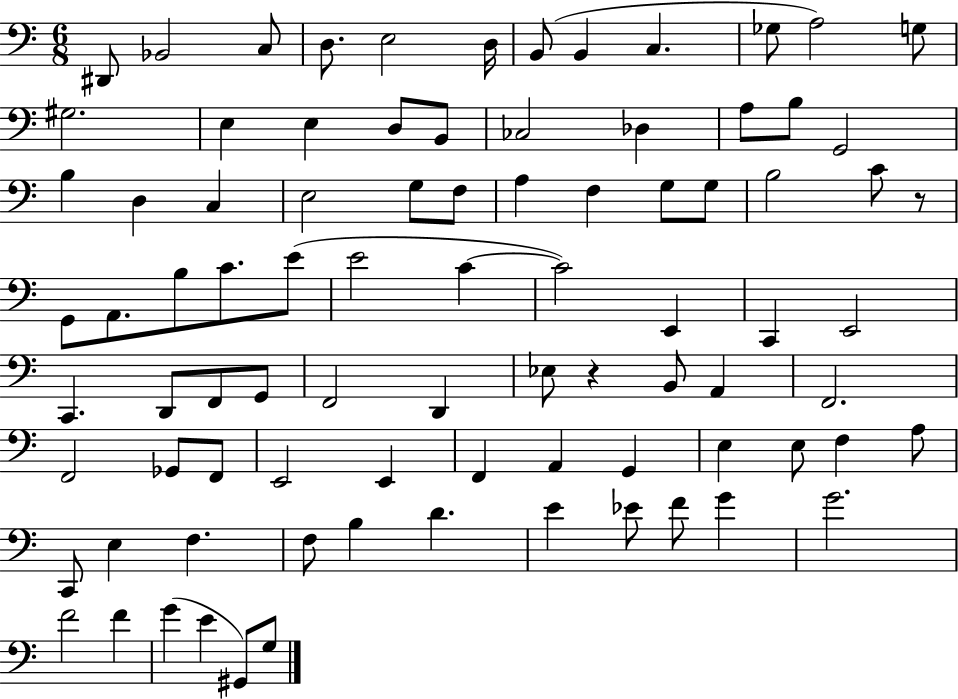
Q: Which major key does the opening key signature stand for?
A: C major